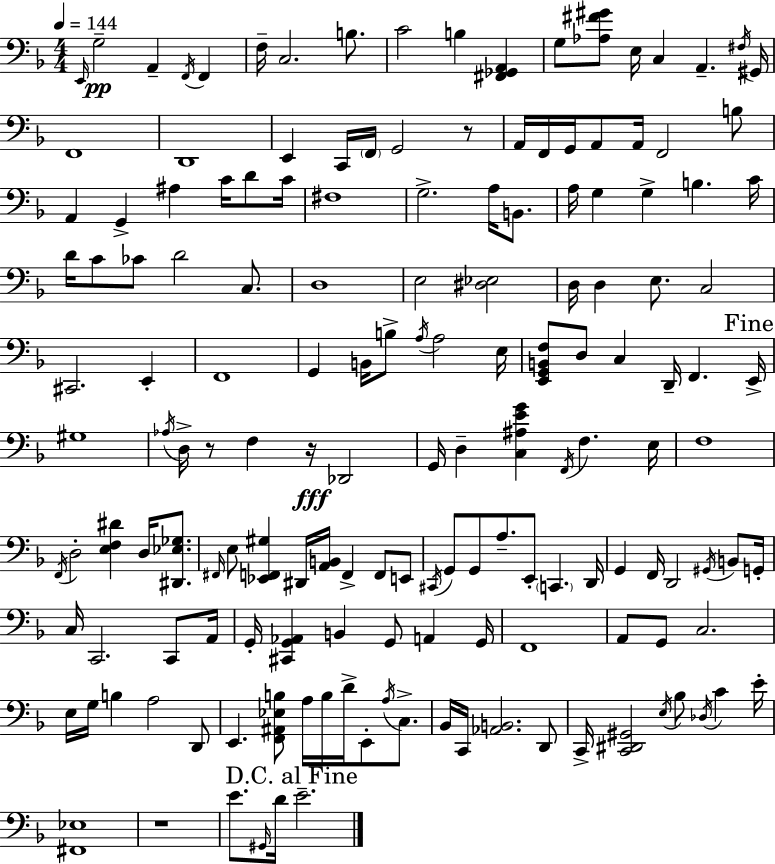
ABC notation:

X:1
T:
M:4/4
L:1/8
Q:1/4=144
K:Dm clef=bass
{E,,/2} !pp!!tenuto!G,4 !tenuto!A,,2 {/F,,/2} F,,2 | !tenuto!F,/2 C,6 =B,3/2 | C4 =B,2 [^F,,_G,,A,,]2 | G, [_A,^F^G] E,/2 C,2 !tenuto!=A,,3 {/^F,/2} ^G,,/2 |
F,,8 | D,,8 | E,,2 C,,/2 F,,/2 G,,4 z | A,,/2 F,,/2 G,,/2 A,, A,,/2 F,,4 =B, |
A,,2 !accent!G,,2 ^A,2 C/2 D C/2 | ^F,8 | !accent!G,6 A,/2 =B,,3/2 | A,/2 G,2 !accent!G,2 =B,3 C/2 |
D/2 C _C D4 =C,3/2 | D,8 | E,4 [^D,_E,]4 | D,/2 D,2 E,3/2 C,4 |
^C,,6 .E,,2 | F,,8 | G,,2 =B,,/2 !accent!=B, {/A,/2} A,4 E,/2 | [E,,G,,=B,,F,] D, C,2 !tenuto!D,,/2 F,,3 !accent!E,,/2 "^Fine"|
^G,8 | {/_A,/2} !accent!D,/2 z F,2 !fff!z/2 _D,,4 | G,,/2 !tenuto!D,2 [C,^A,EG]2 {/F,,/2} F,3 E,/2 | F,8 |
{/F,,/2} .D,4 [E,F,^D]2 =D,/2 [^D,,_E,_G,]3/2 | {^F,,/2} E, [_E,,=F,,^G,]2 ^D,,/2 [A,,=B,,]/2 !accent!=F,,2 =F,, =E,, | {/^C,,/2} G,, G,, !tenuto!A,3/2 .E,, =C,,3 D,,/2 | G,,2 F,,/2 D,,4 {/^G,,/2} =B,, .=G,,/2 |
C,/2 C,,6 C,, A,,/2 | .G,,/2 [^C,,G,,_A,,]2 =B,,2 G,, =A,,2 G,,/2 | F,,8 | A,, G,, C,6 |
E,/2 G,/2 =B,2 A,4 D,, | E,,3 [F,,^A,,_E,=B,] =A,/2 =B,/2 !accent!D/2 .=E,, {/=A,/2} !accent!C,3/2 | B,,/2 C,,/2 [_A,,=B,,]6 D,, | !accent!C,,/2 [C,,^D,,^G,,]4 {/E,/2} B, {/_D,/2} C2 .E/2 |
[^F,,_E,]8 | z8 | E3/2 {^G,,/2} D/2 !tenuto!E6 "^D.C. al Fine"|]